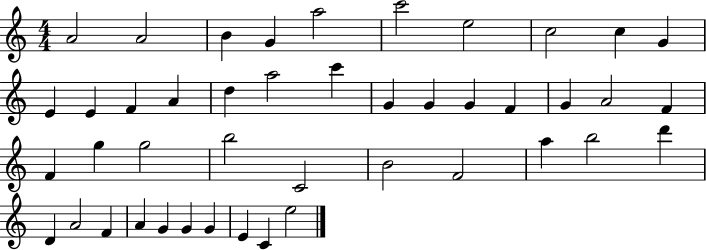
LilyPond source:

{
  \clef treble
  \numericTimeSignature
  \time 4/4
  \key c \major
  a'2 a'2 | b'4 g'4 a''2 | c'''2 e''2 | c''2 c''4 g'4 | \break e'4 e'4 f'4 a'4 | d''4 a''2 c'''4 | g'4 g'4 g'4 f'4 | g'4 a'2 f'4 | \break f'4 g''4 g''2 | b''2 c'2 | b'2 f'2 | a''4 b''2 d'''4 | \break d'4 a'2 f'4 | a'4 g'4 g'4 g'4 | e'4 c'4 e''2 | \bar "|."
}